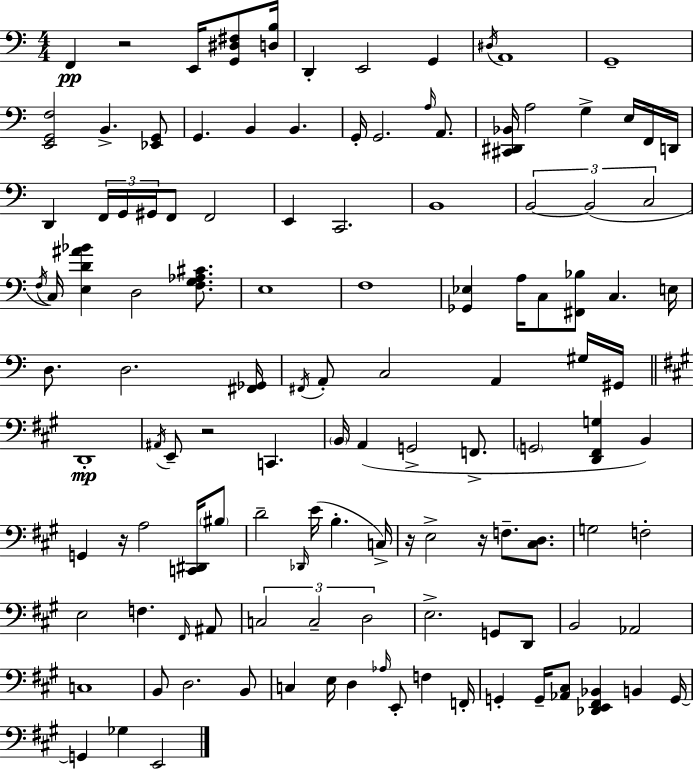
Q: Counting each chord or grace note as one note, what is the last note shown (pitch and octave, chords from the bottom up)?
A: E2